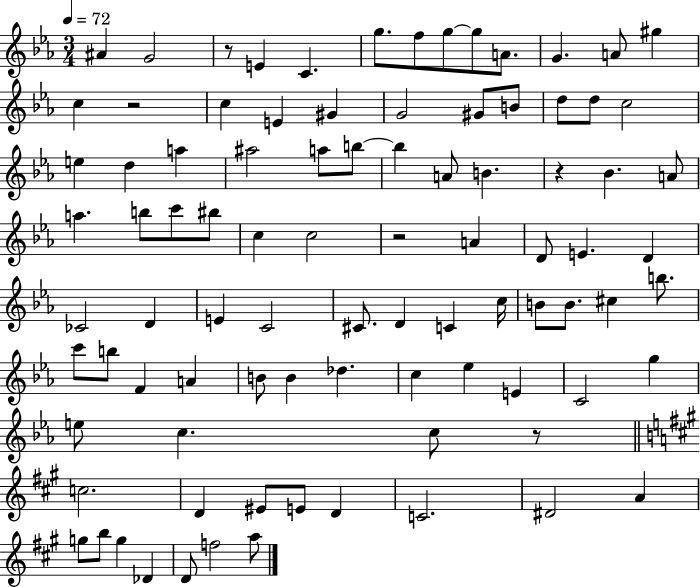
{
  \clef treble
  \numericTimeSignature
  \time 3/4
  \key ees \major
  \tempo 4 = 72
  ais'4 g'2 | r8 e'4 c'4. | g''8. f''8 g''8~ g''8 a'8. | g'4. a'8 gis''4 | \break c''4 r2 | c''4 e'4 gis'4 | g'2 gis'8 b'8 | d''8 d''8 c''2 | \break e''4 d''4 a''4 | ais''2 a''8 b''8~ | b''4 a'8 b'4. | r4 bes'4. a'8 | \break a''4. b''8 c'''8 bis''8 | c''4 c''2 | r2 a'4 | d'8 e'4. d'4 | \break ces'2 d'4 | e'4 c'2 | cis'8. d'4 c'4 c''16 | b'8 b'8. cis''4 b''8. | \break c'''8 b''8 f'4 a'4 | b'8 b'4 des''4. | c''4 ees''4 e'4 | c'2 g''4 | \break e''8 c''4. c''8 r8 | \bar "||" \break \key a \major c''2. | d'4 eis'8 e'8 d'4 | c'2. | dis'2 a'4 | \break g''8 b''8 g''4 des'4 | d'8 f''2 a''8 | \bar "|."
}